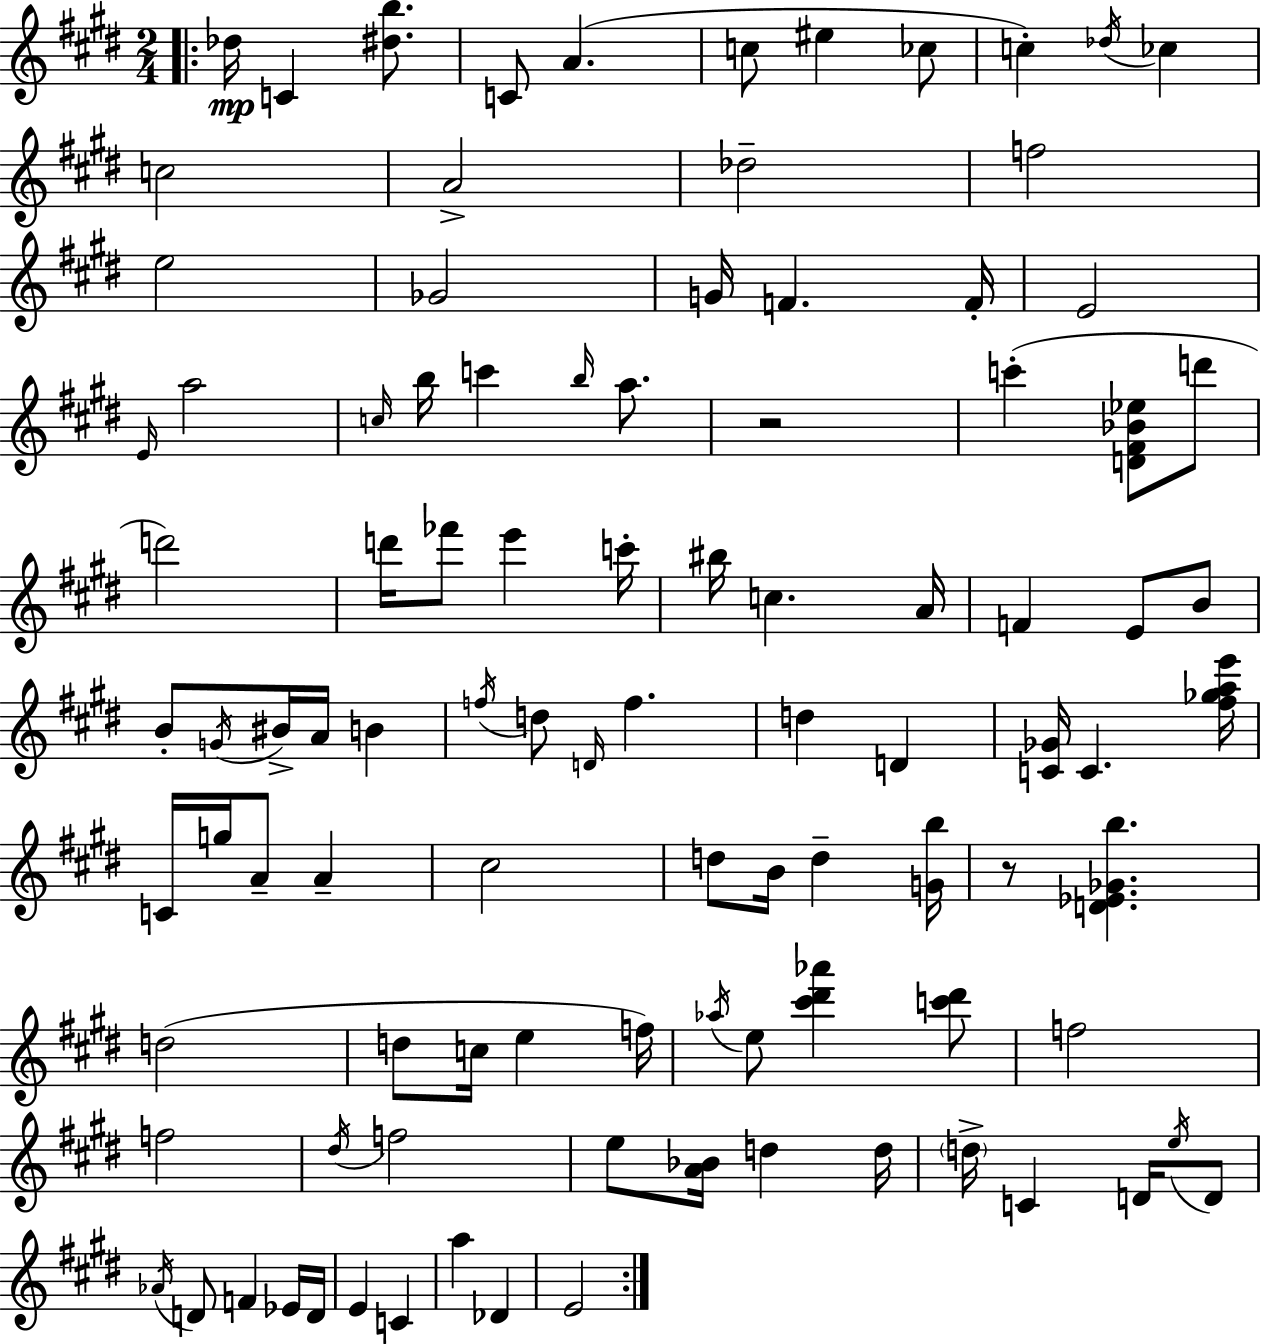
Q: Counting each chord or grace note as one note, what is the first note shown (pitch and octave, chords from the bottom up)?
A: Db5